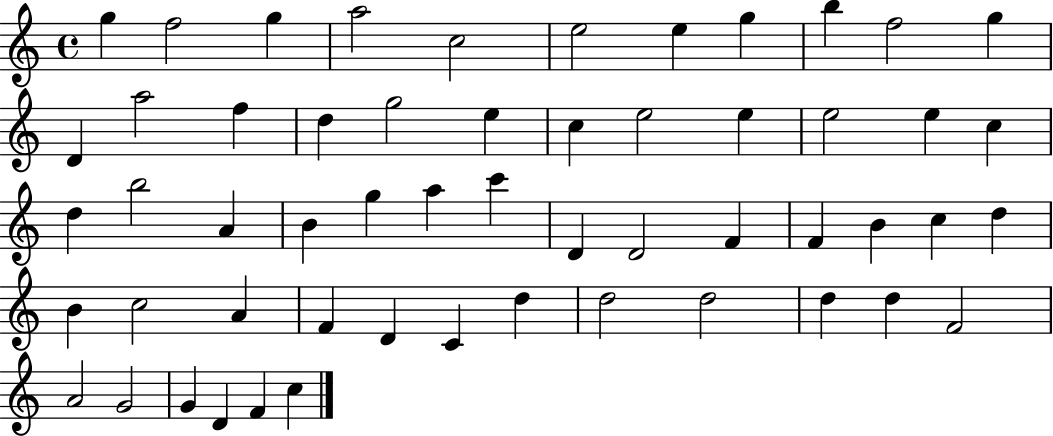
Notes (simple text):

G5/q F5/h G5/q A5/h C5/h E5/h E5/q G5/q B5/q F5/h G5/q D4/q A5/h F5/q D5/q G5/h E5/q C5/q E5/h E5/q E5/h E5/q C5/q D5/q B5/h A4/q B4/q G5/q A5/q C6/q D4/q D4/h F4/q F4/q B4/q C5/q D5/q B4/q C5/h A4/q F4/q D4/q C4/q D5/q D5/h D5/h D5/q D5/q F4/h A4/h G4/h G4/q D4/q F4/q C5/q